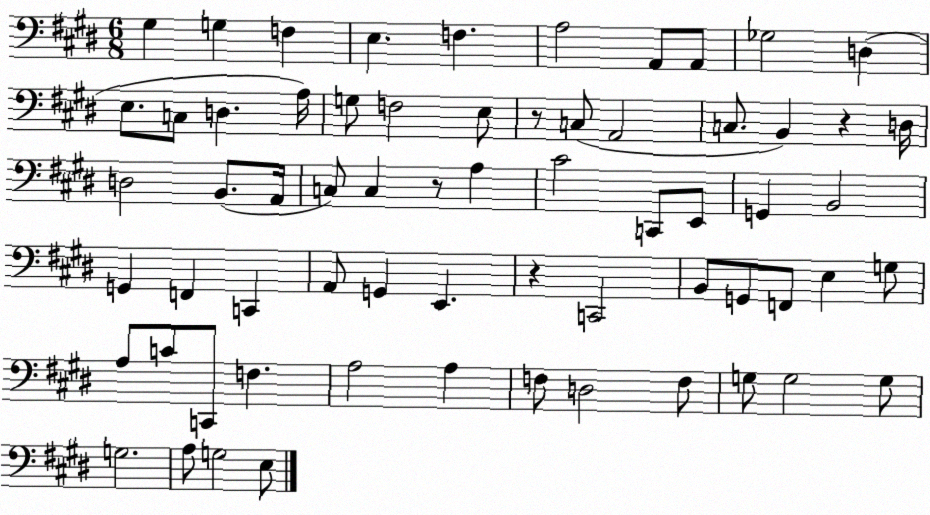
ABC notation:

X:1
T:
M:6/8
L:1/8
K:E clef=bass
G,2 =G,2 =F,2 | E,3 =F,3 | A,4 A,, A,, | _G,4 (=D,2 |
E,3/2 =C, =D,3 A,/2) | =G, =F,4 E, | z (=C, A,,4 | =C,3/2 B,,2) z2 =D,/2 |
=D,4 (B,,3/2 A,,/2 | =C,) =C,2 z A,2 | C4 =C,, E,, | =G,,2 B,,4 |
=G,,2 =F,,2 =C,,2 | A,, =G,,2 E,,3 | z2 =C,,4 | B,, =G,, =F,, E,2 =G, |
A, =C =C,, =F,3 | A,4 A,2 | =F, =D,4 =F, | =G, =G,4 =G, |
=G,6 | A, =G,4 E, |]